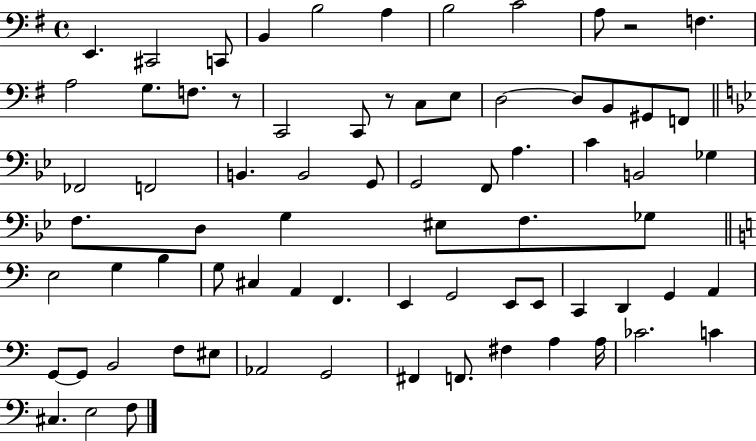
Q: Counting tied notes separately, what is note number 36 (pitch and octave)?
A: G3